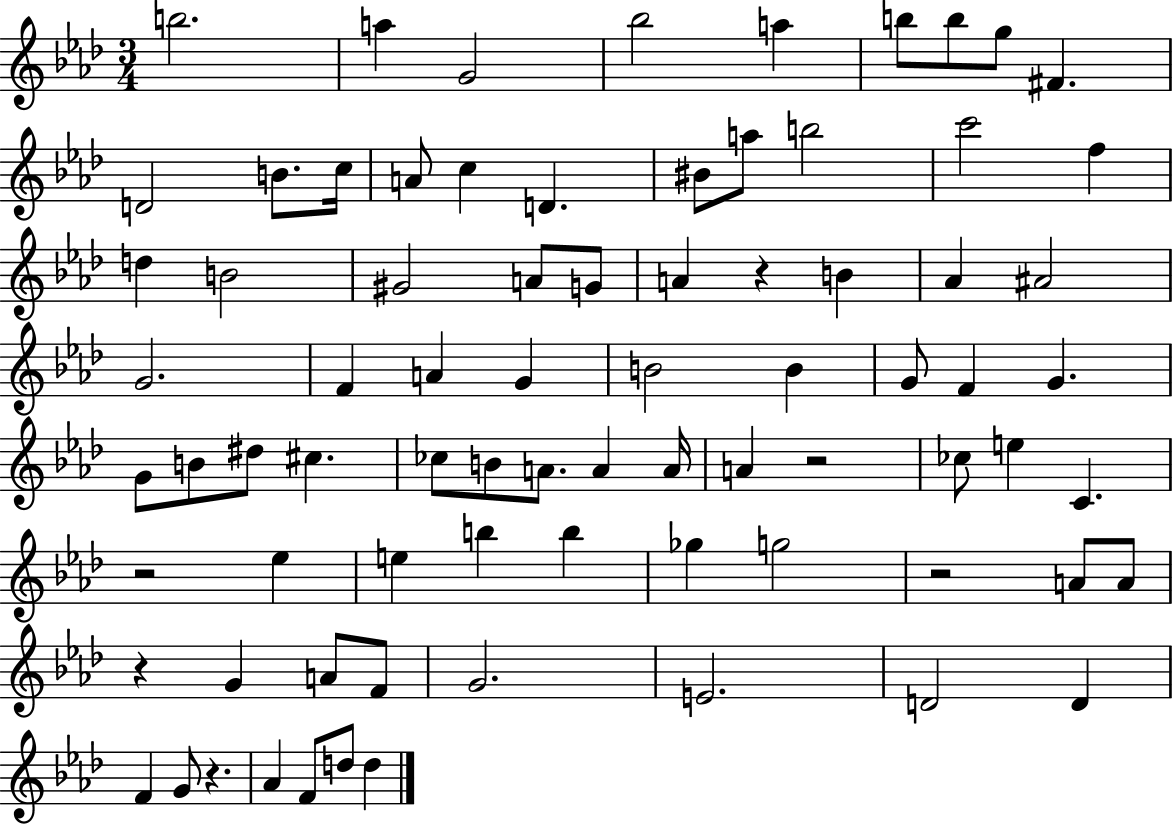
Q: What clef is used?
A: treble